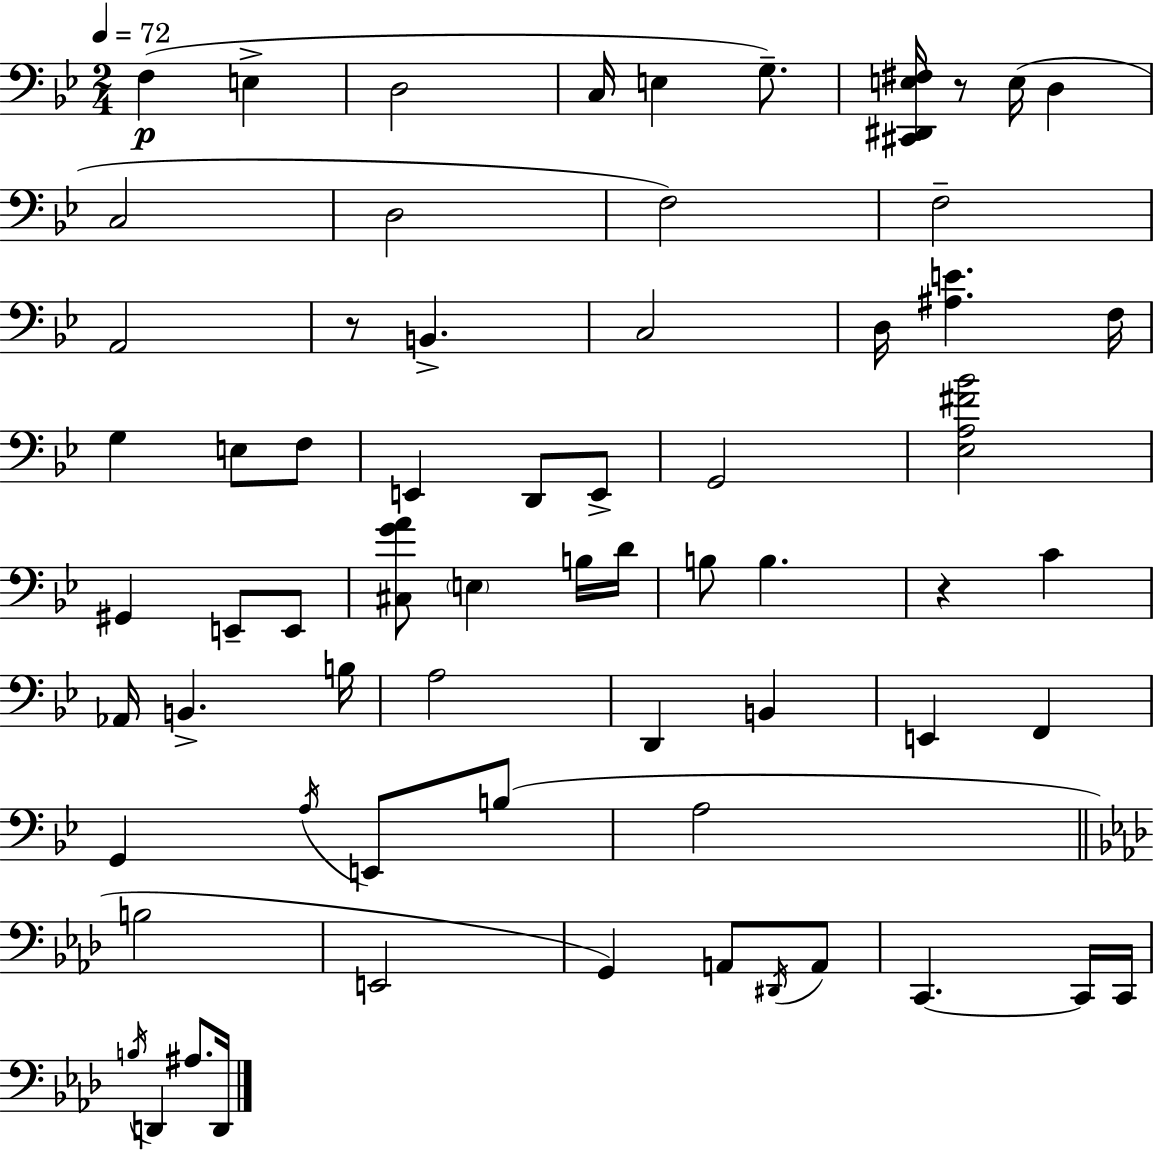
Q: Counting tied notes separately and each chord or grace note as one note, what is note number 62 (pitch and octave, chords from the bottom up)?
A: A#3